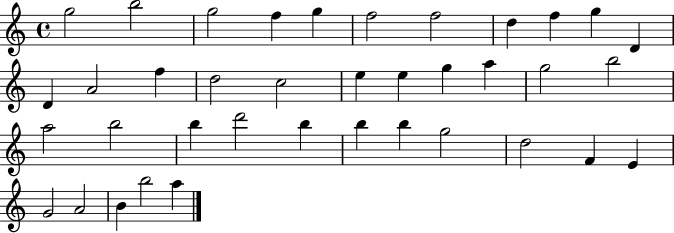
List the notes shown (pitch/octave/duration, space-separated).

G5/h B5/h G5/h F5/q G5/q F5/h F5/h D5/q F5/q G5/q D4/q D4/q A4/h F5/q D5/h C5/h E5/q E5/q G5/q A5/q G5/h B5/h A5/h B5/h B5/q D6/h B5/q B5/q B5/q G5/h D5/h F4/q E4/q G4/h A4/h B4/q B5/h A5/q